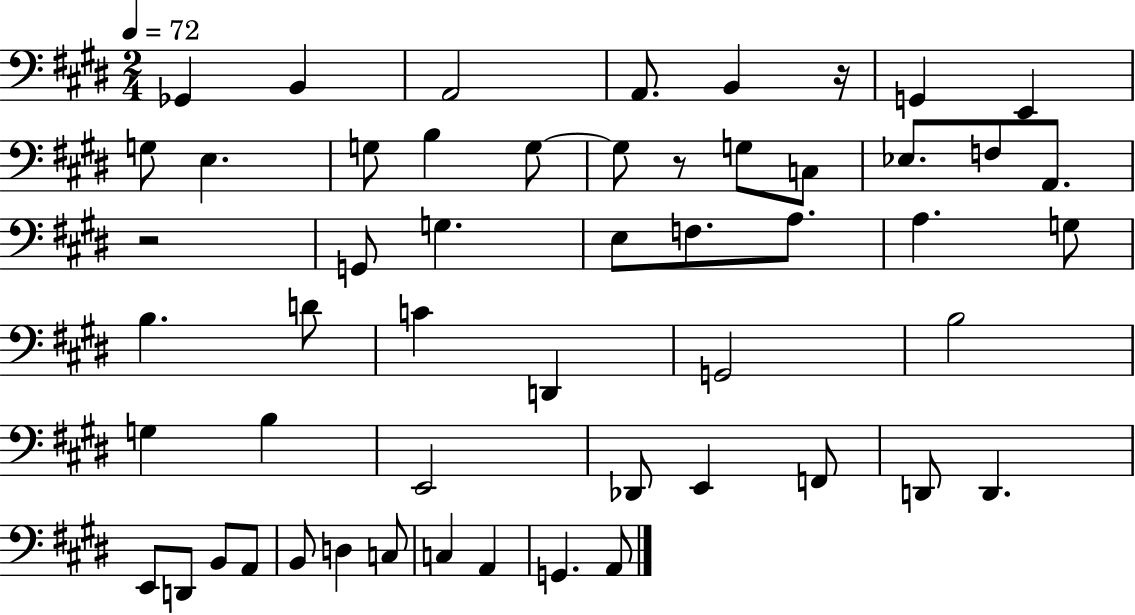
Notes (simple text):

Gb2/q B2/q A2/h A2/e. B2/q R/s G2/q E2/q G3/e E3/q. G3/e B3/q G3/e G3/e R/e G3/e C3/e Eb3/e. F3/e A2/e. R/h G2/e G3/q. E3/e F3/e. A3/e. A3/q. G3/e B3/q. D4/e C4/q D2/q G2/h B3/h G3/q B3/q E2/h Db2/e E2/q F2/e D2/e D2/q. E2/e D2/e B2/e A2/e B2/e D3/q C3/e C3/q A2/q G2/q. A2/e